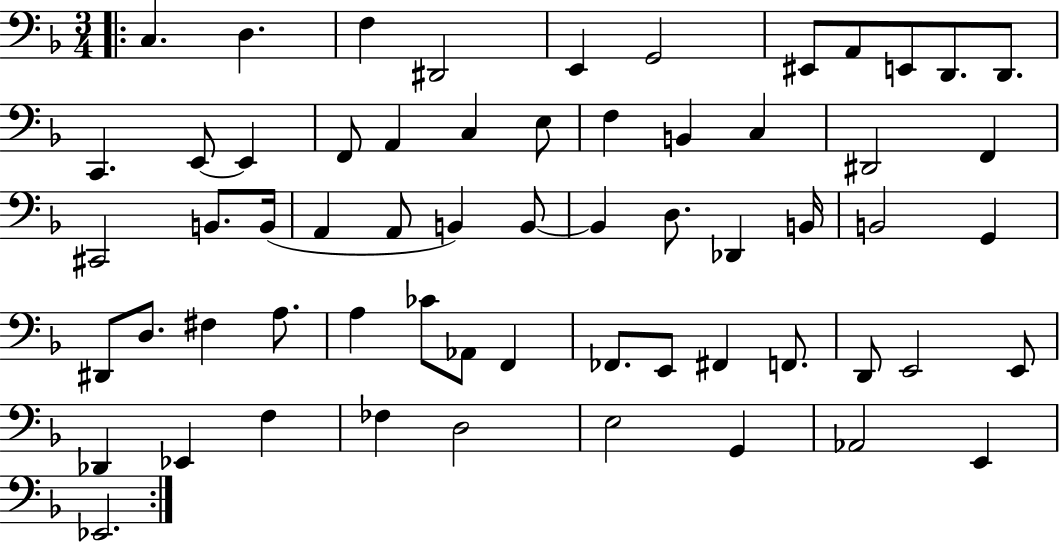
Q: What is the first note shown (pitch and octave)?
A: C3